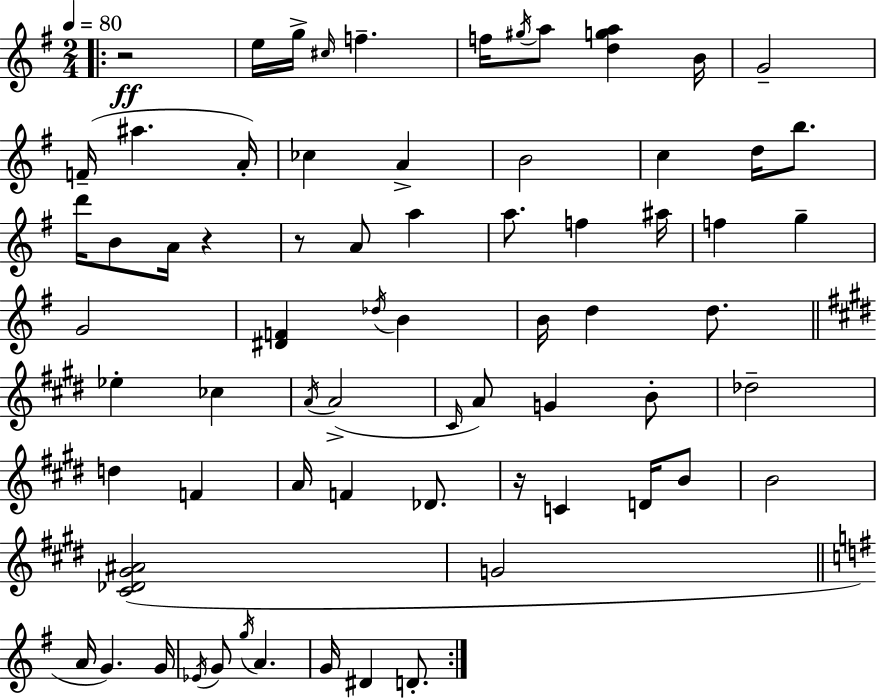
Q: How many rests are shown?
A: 4